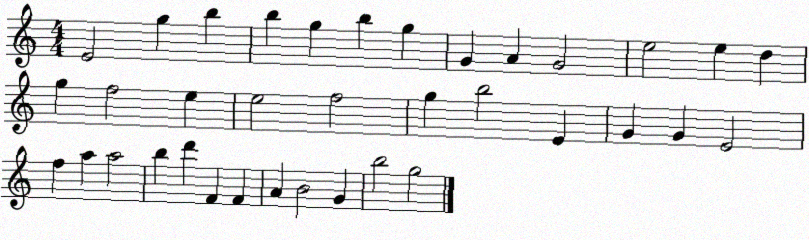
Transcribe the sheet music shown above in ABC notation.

X:1
T:
M:4/4
L:1/8
K:C
E4 g2 b2 | b2 g2 b2 g2 | G2 A2 G4 | e4 e2 d2 |
g2 f4 e2 | e4 f4 | g2 b4 E2 | G2 G2 E4 |
f2 a2 a4 | b2 d'2 F2 F2 | A2 B4 G2 | b4 g4 |]